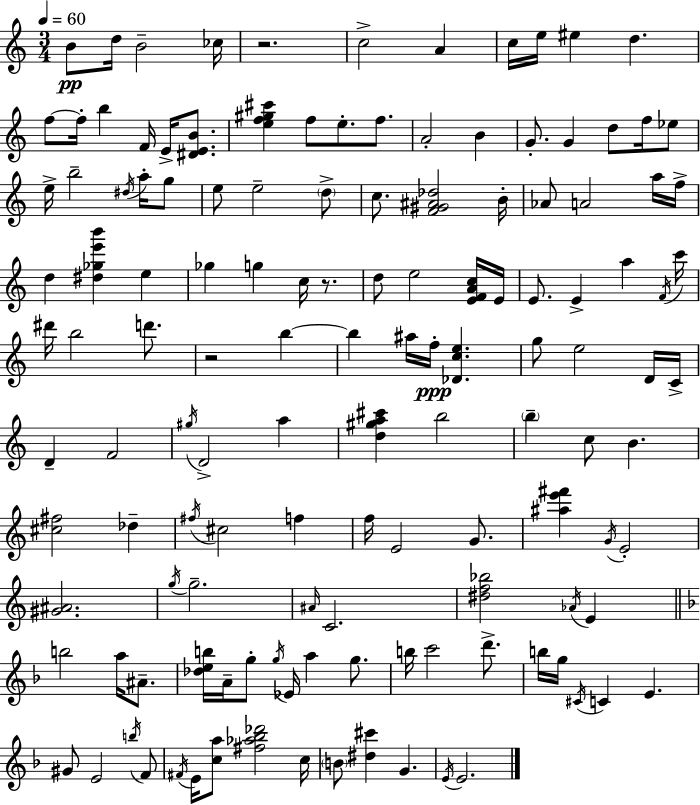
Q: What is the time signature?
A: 3/4